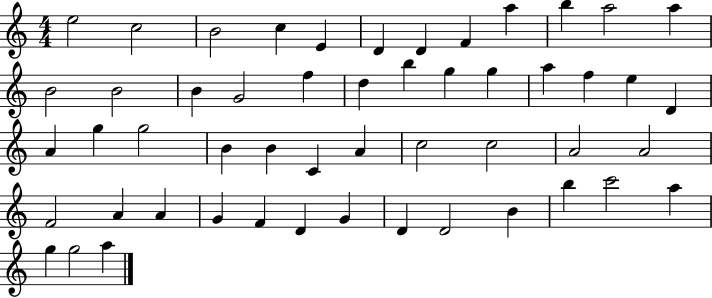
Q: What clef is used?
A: treble